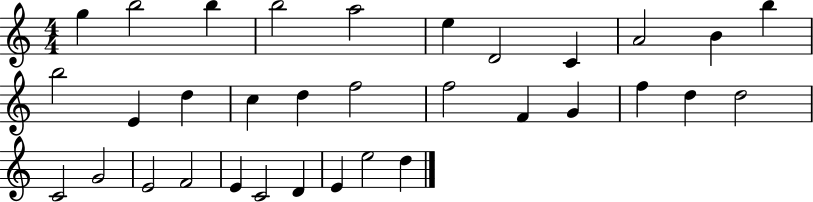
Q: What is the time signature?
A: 4/4